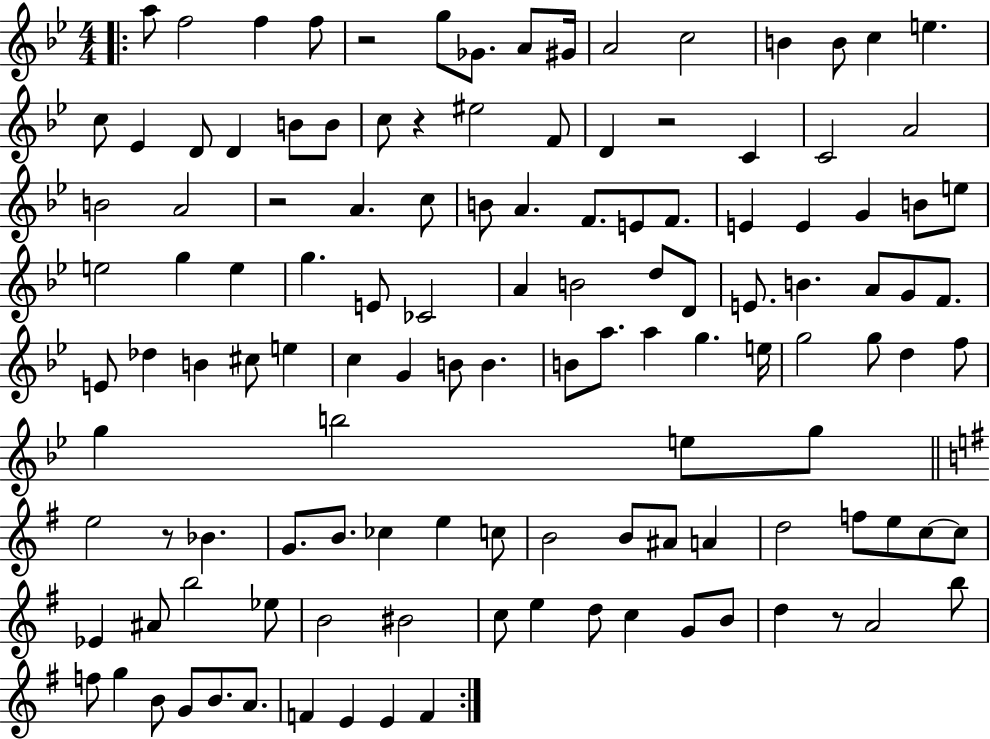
X:1
T:
M:4/4
L:1/8
K:Bb
|: a f4 f2 f | z4 g _G3/2 A ^G/2 | A4 c4 | =B2 =B c2 =e3 |
c E2 D D2 =B =B | c z2 ^e4 F | D2 z4 C2 | C4 A4 |
=B4 A4 | z4 A3 c | =B A3 F3/2 =E F3/2 | =E2 =E2 G2 =B =e |
=e4 g2 =e2 | g3 =E _C4 | A2 =B4 d D | =E3/2 =B3 A G F3/2 |
=E _d2 =B2 ^c =e2 | c2 G2 =B =B3 | =B a3/2 a2 g3 =e/2 | g4 g d2 f |
g2 =b4 =e g ||
K:Em
e4 z _B3 | G3/2 B3/2 _c2 e2 =c | B4 B ^A =A2 | d4 =f e c- c |
_E2 ^A b4 _e | B4 ^B4 | c e2 d c2 G B | d2 z A4 b |
=f g2 B G B3/2 A3/2 | =F2 E2 E2 =F2 :|